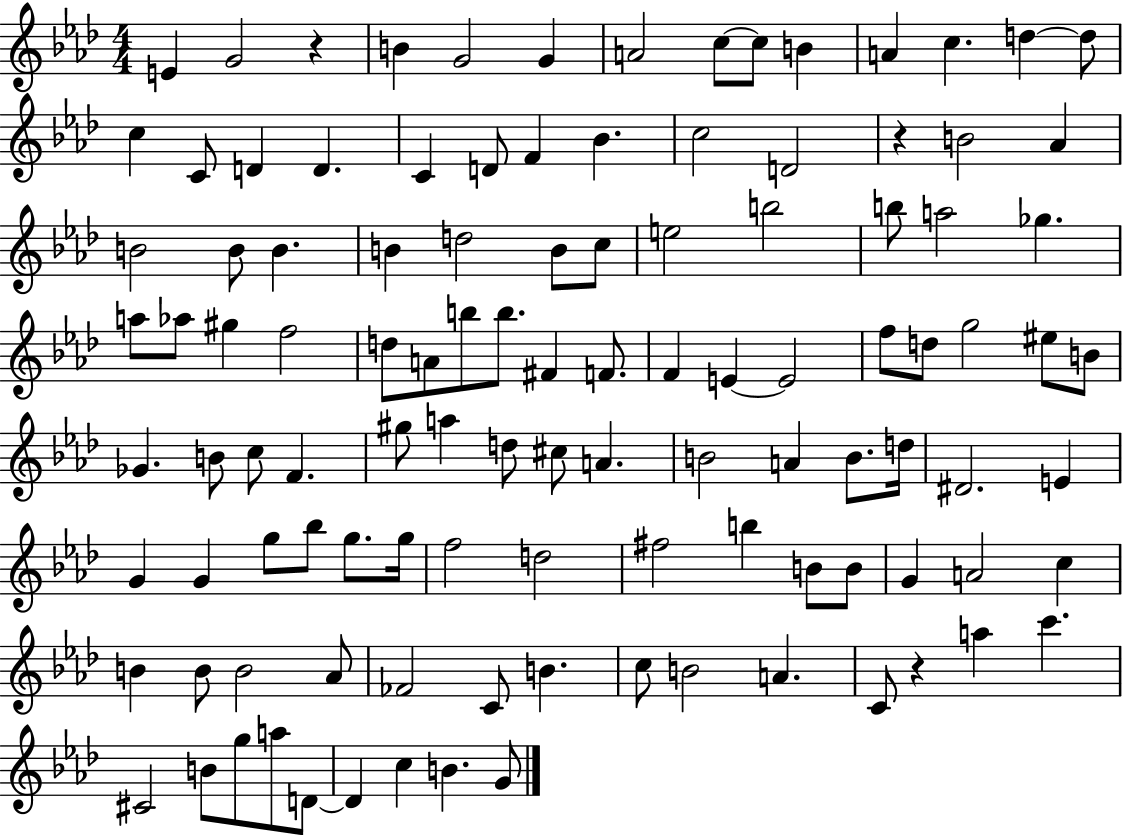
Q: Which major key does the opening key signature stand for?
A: Ab major